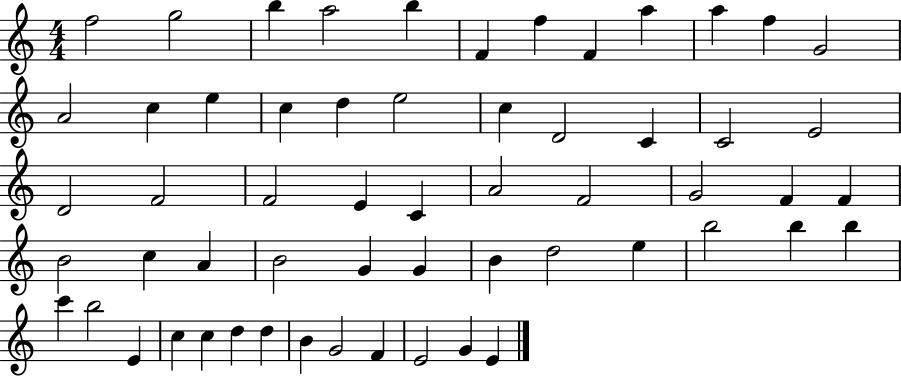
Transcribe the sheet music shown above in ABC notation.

X:1
T:
M:4/4
L:1/8
K:C
f4 g4 | b2 a4 b2 | F2 f2 F2 a2 | a2 f2 G4 |
A4 c2 e2 | c2 d2 e4 | c2 D4 C2 | C4 E4 |
D4 F4 | F4 E2 C2 | A4 F4 | G4 F2 F2 |
B4 c2 A2 | B4 G2 G2 | B2 d4 e2 | b4 b2 b2 |
c'2 b4 E2 | c2 c2 d2 d2 | B2 G4 F2 | E4 G2 E2 |]